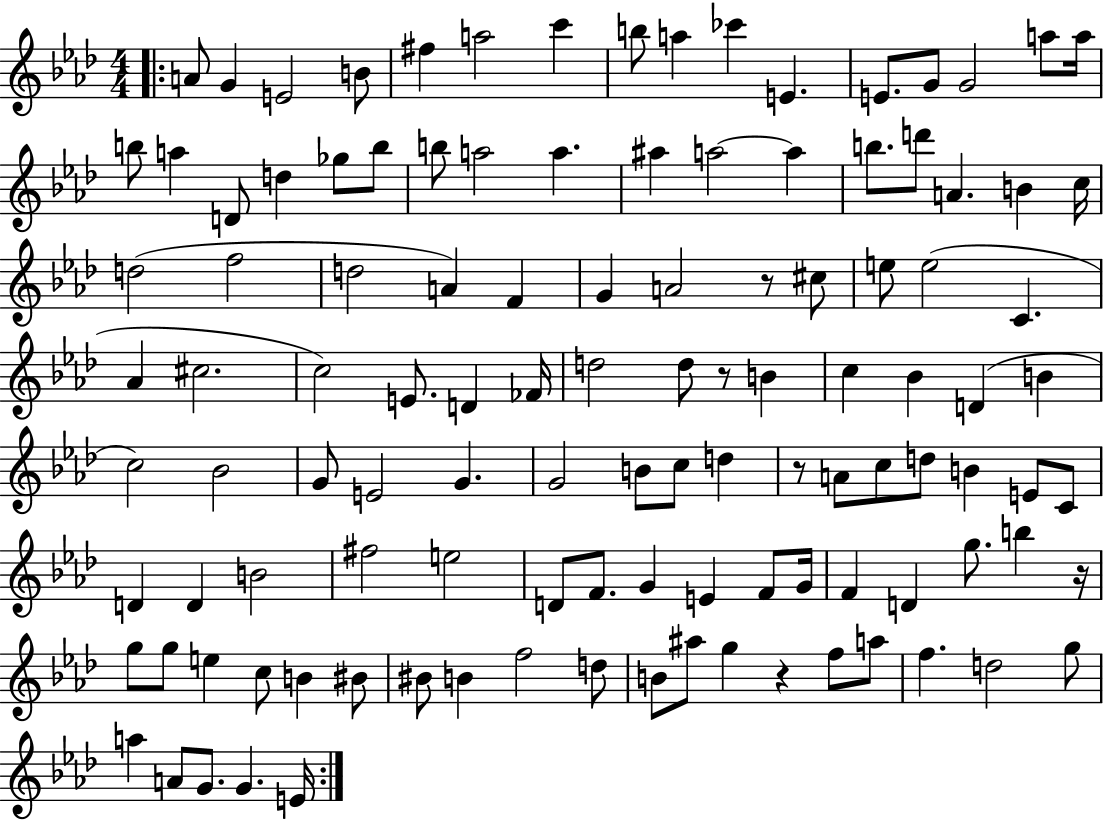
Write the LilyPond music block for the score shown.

{
  \clef treble
  \numericTimeSignature
  \time 4/4
  \key aes \major
  \repeat volta 2 { \bar ".|:" a'8 g'4 e'2 b'8 | fis''4 a''2 c'''4 | b''8 a''4 ces'''4 e'4. | e'8. g'8 g'2 a''8 a''16 | \break b''8 a''4 d'8 d''4 ges''8 b''8 | b''8 a''2 a''4. | ais''4 a''2~ a''4 | b''8. d'''8 a'4. b'4 c''16 | \break d''2( f''2 | d''2 a'4) f'4 | g'4 a'2 r8 cis''8 | e''8 e''2( c'4. | \break aes'4 cis''2. | c''2) e'8. d'4 fes'16 | d''2 d''8 r8 b'4 | c''4 bes'4 d'4( b'4 | \break c''2) bes'2 | g'8 e'2 g'4. | g'2 b'8 c''8 d''4 | r8 a'8 c''8 d''8 b'4 e'8 c'8 | \break d'4 d'4 b'2 | fis''2 e''2 | d'8 f'8. g'4 e'4 f'8 g'16 | f'4 d'4 g''8. b''4 r16 | \break g''8 g''8 e''4 c''8 b'4 bis'8 | bis'8 b'4 f''2 d''8 | b'8 ais''8 g''4 r4 f''8 a''8 | f''4. d''2 g''8 | \break a''4 a'8 g'8. g'4. e'16 | }
}